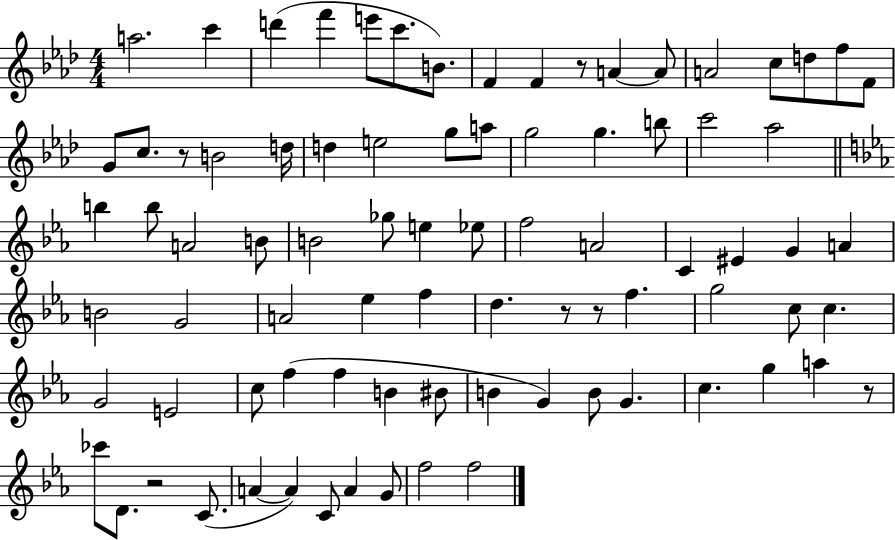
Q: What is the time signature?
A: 4/4